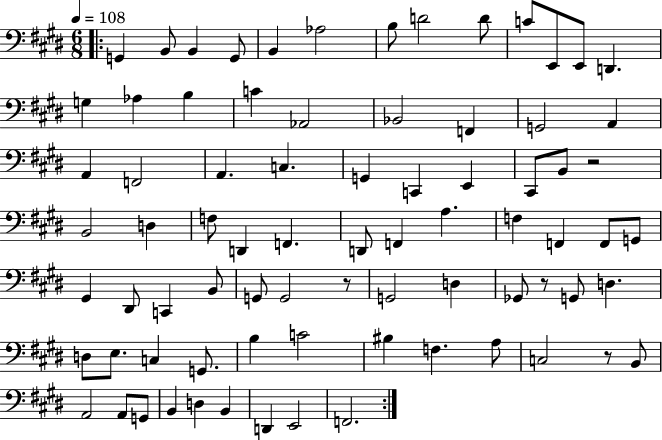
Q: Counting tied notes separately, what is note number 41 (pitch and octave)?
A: F2